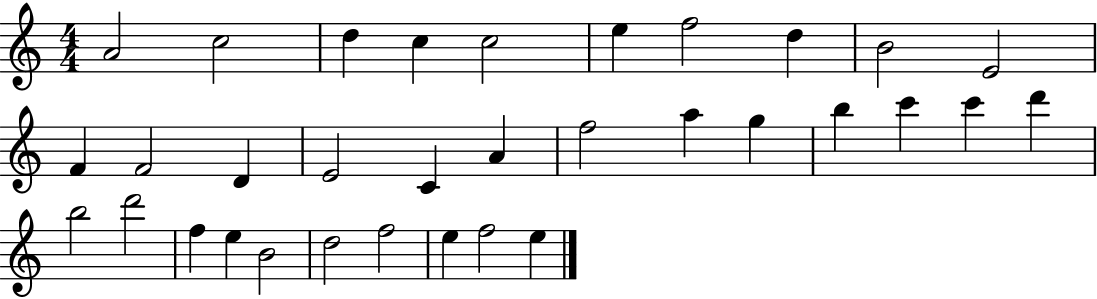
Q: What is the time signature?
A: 4/4